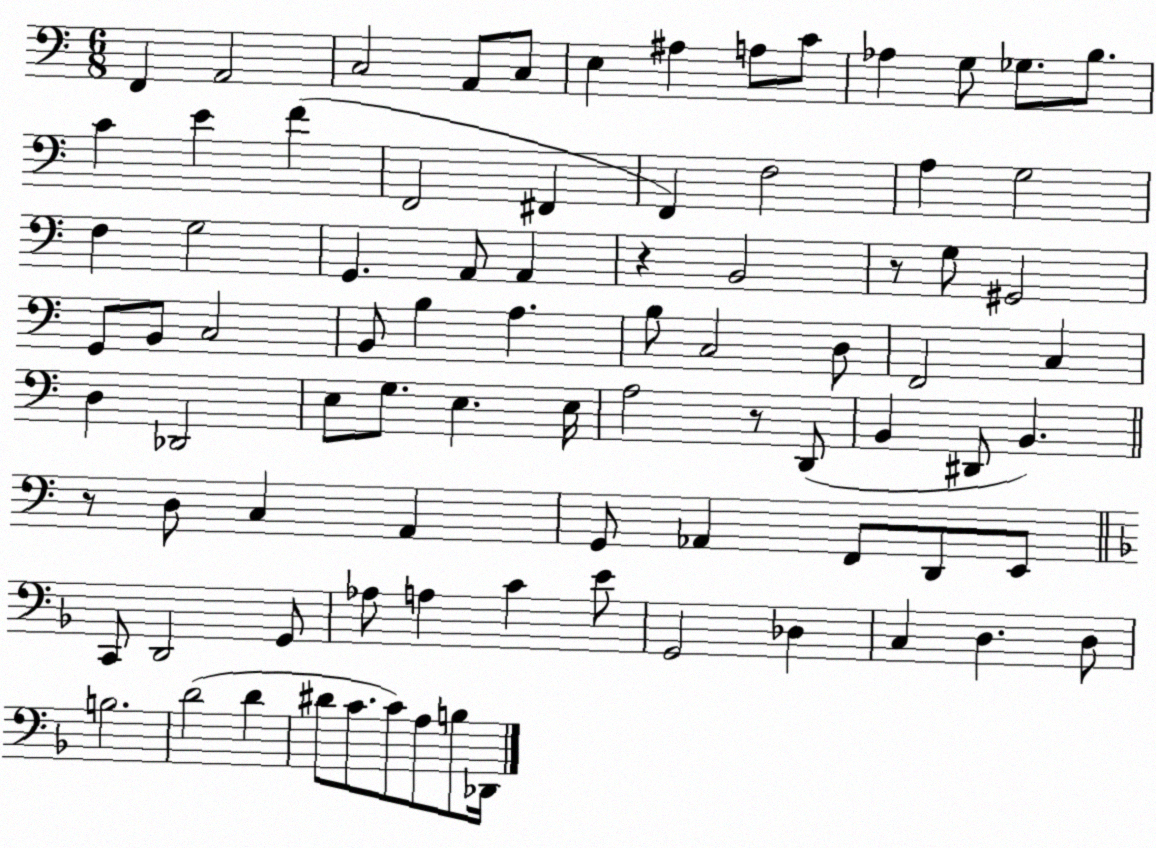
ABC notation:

X:1
T:
M:6/8
L:1/8
K:C clef=bass
F,,2 A,,4 | C,4 A,, C, | E,2 ^A,2 =A, C | _A,2 G, _G,3/2 B,3/2 |
C2 E2 (F2 | F,,4 ^F,,2 | F,,2) F,4 | A,2 G,4 |
F,2 G,4 | G,,3 A,, A,,2 | z2 B,,4 | z G, ^G,,4 |
G,, B,, C,4 | B,, B,2 A,3 | B, C,4 D, | F,,4 C,2 |
D,2 _D,,4 | E, G,3/2 E,3 E,/2 | A,4 z (D,, | B,,2 ^D,, B,,3) ||
K:C clef=bass
z D, C,2 A,,2 | G,, _A,,2 F,, D,, E,, ||
K:F clef=bass
C,, D,,4 G,, | _A, =A,2 C2 E | G,,4 _D,2 | C,2 D,3 D, |
=B,6 | (D4 D2 | ^D C3/2 C) A, =B, _D,,/2 |]